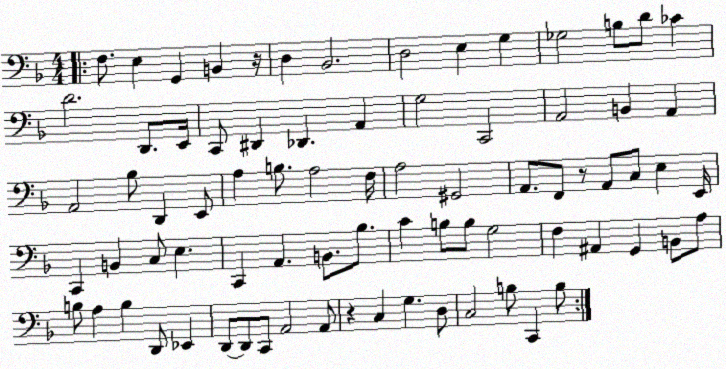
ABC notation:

X:1
T:
M:4/4
L:1/8
K:F clef=bass
|: F,3/2 E,2 G,,2 =B,,2 z/2 | D,2 B,,6 | D,4 E,2 G,2 | _G,4 =B, D _C2 |
D6 D,,3/2 E,,/2 | C,, ^D,,2 _D,,3 A,,2 | G,4 C,,4 | A,,4 =B,,2 A,,2 |
A,,4 B, D,,2 E,, | A,2 =B,3/2 A,4 F,/2 | A,4 ^G,,4 | A,,3/2 F,, z A,, C, E,2 E,,/2 |
C,,2 =B,,2 C, E,3 | C,,2 A,,3 =B,,3/2 _B,3/2 | C2 =B, =B, G,4 | F,2 ^A,,2 G,,2 =B,, =A, |
=B, A,2 =B,2 D,, _E,,2 | D,,- D,, C,, A,,4 A,, | z2 C,2 G,3 D, | C,4 =B, C,,2 =B, :|